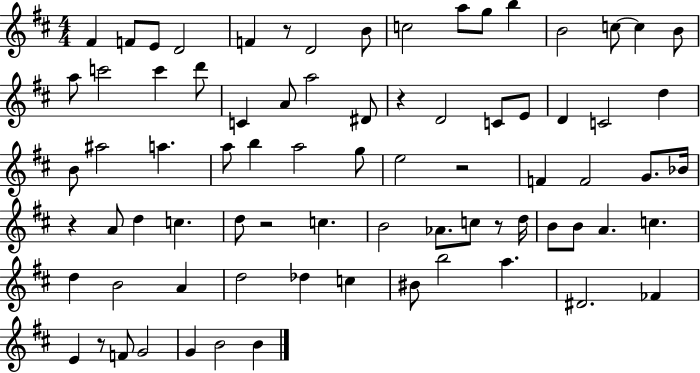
{
  \clef treble
  \numericTimeSignature
  \time 4/4
  \key d \major
  fis'4 f'8 e'8 d'2 | f'4 r8 d'2 b'8 | c''2 a''8 g''8 b''4 | b'2 c''8~ c''4 b'8 | \break a''8 c'''2 c'''4 d'''8 | c'4 a'8 a''2 dis'8 | r4 d'2 c'8 e'8 | d'4 c'2 d''4 | \break b'8 ais''2 a''4. | a''8 b''4 a''2 g''8 | e''2 r2 | f'4 f'2 g'8. bes'16 | \break r4 a'8 d''4 c''4. | d''8 r2 c''4. | b'2 aes'8. c''8 r8 d''16 | b'8 b'8 a'4. c''4. | \break d''4 b'2 a'4 | d''2 des''4 c''4 | bis'8 b''2 a''4. | dis'2. fes'4 | \break e'4 r8 f'8 g'2 | g'4 b'2 b'4 | \bar "|."
}